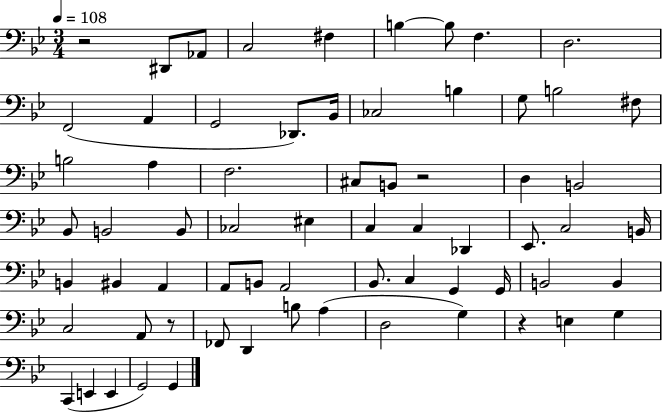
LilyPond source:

{
  \clef bass
  \numericTimeSignature
  \time 3/4
  \key bes \major
  \tempo 4 = 108
  r2 dis,8 aes,8 | c2 fis4 | b4~ b8 f4. | d2. | \break f,2( a,4 | g,2 des,8.) bes,16 | ces2 b4 | g8 b2 fis8 | \break b2 a4 | f2. | cis8 b,8 r2 | d4 b,2 | \break bes,8 b,2 b,8 | ces2 eis4 | c4 c4 des,4 | ees,8. c2 b,16 | \break b,4 bis,4 a,4 | a,8 b,8 a,2 | bes,8. c4 g,4 g,16 | b,2 b,4 | \break c2 a,8 r8 | fes,8 d,4 b8 a4( | d2 g4) | r4 e4 g4 | \break c,4( e,4 e,4 | g,2) g,4 | \bar "|."
}